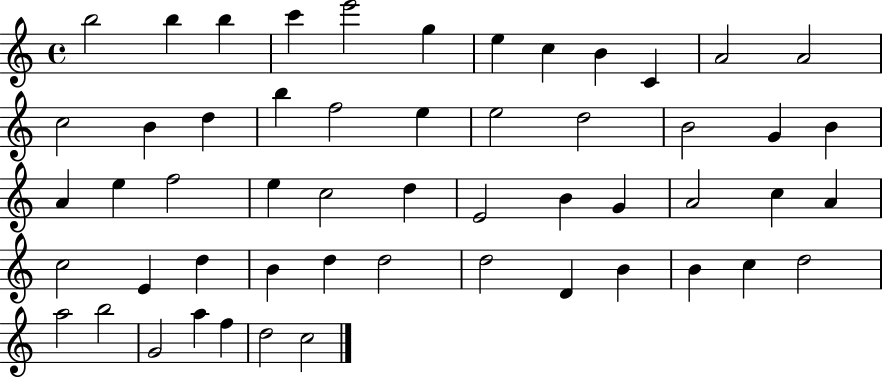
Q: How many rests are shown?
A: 0